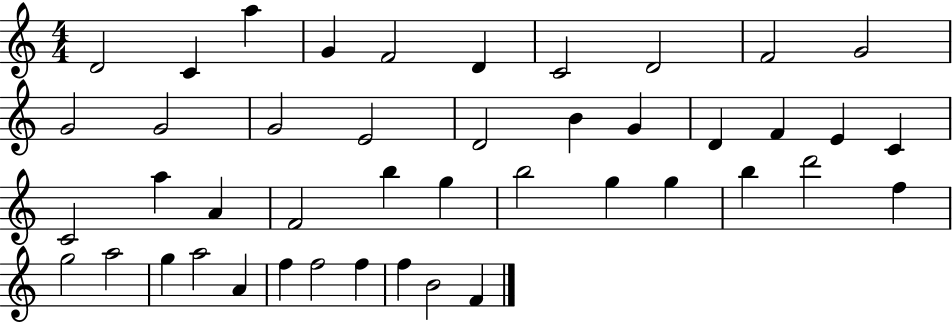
X:1
T:
M:4/4
L:1/8
K:C
D4 C2 a2 | G2 F4 D2 | C4 D4 | F4 G4 |
G4 G4 | G4 E4 | D4 B2 G2 | D2 F2 E2 C2 |
C4 a2 A2 | F4 b2 g2 | b4 g2 g2 | b2 d'4 f2 |
g4 a4 | g2 a4 A2 | f2 f4 f2 | f2 B4 F2 |]